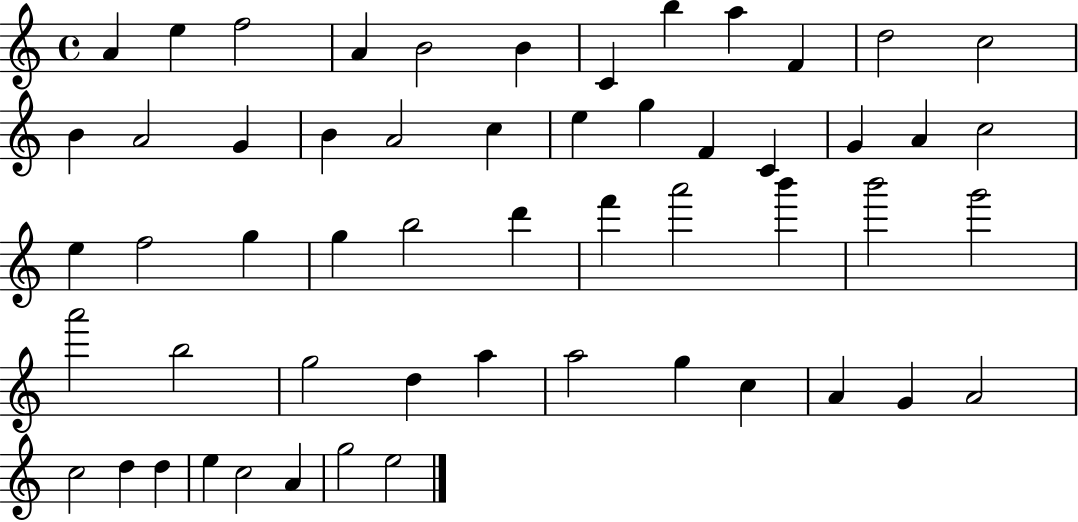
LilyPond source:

{
  \clef treble
  \time 4/4
  \defaultTimeSignature
  \key c \major
  a'4 e''4 f''2 | a'4 b'2 b'4 | c'4 b''4 a''4 f'4 | d''2 c''2 | \break b'4 a'2 g'4 | b'4 a'2 c''4 | e''4 g''4 f'4 c'4 | g'4 a'4 c''2 | \break e''4 f''2 g''4 | g''4 b''2 d'''4 | f'''4 a'''2 b'''4 | b'''2 g'''2 | \break a'''2 b''2 | g''2 d''4 a''4 | a''2 g''4 c''4 | a'4 g'4 a'2 | \break c''2 d''4 d''4 | e''4 c''2 a'4 | g''2 e''2 | \bar "|."
}